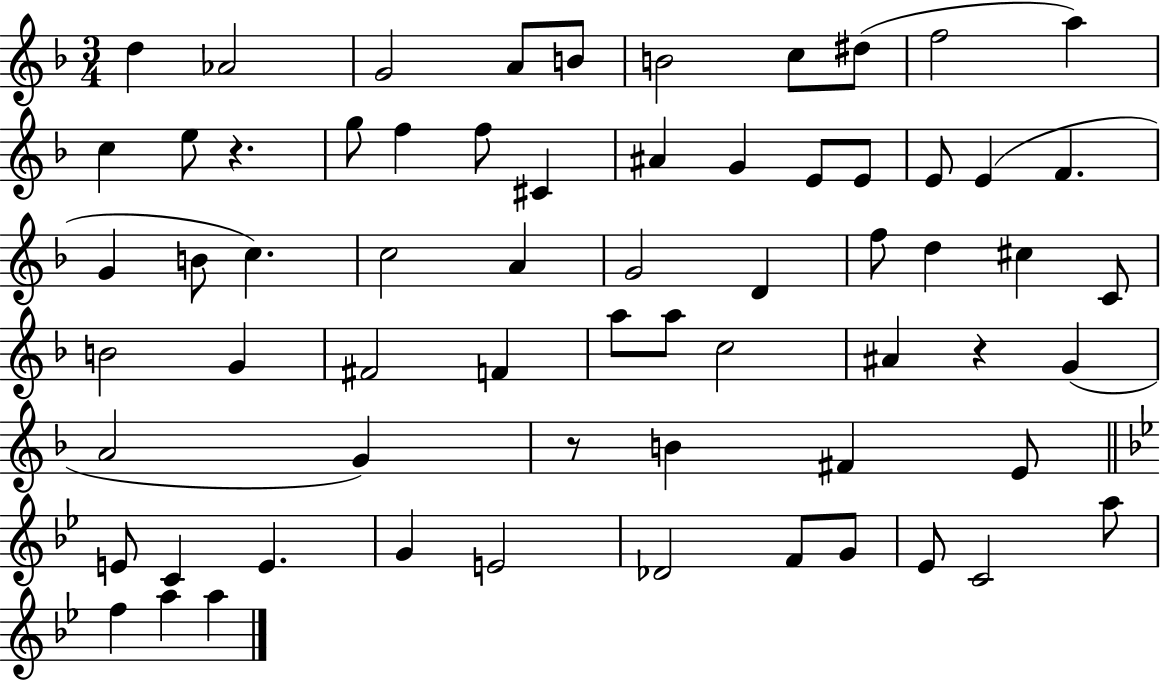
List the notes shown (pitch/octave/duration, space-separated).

D5/q Ab4/h G4/h A4/e B4/e B4/h C5/e D#5/e F5/h A5/q C5/q E5/e R/q. G5/e F5/q F5/e C#4/q A#4/q G4/q E4/e E4/e E4/e E4/q F4/q. G4/q B4/e C5/q. C5/h A4/q G4/h D4/q F5/e D5/q C#5/q C4/e B4/h G4/q F#4/h F4/q A5/e A5/e C5/h A#4/q R/q G4/q A4/h G4/q R/e B4/q F#4/q E4/e E4/e C4/q E4/q. G4/q E4/h Db4/h F4/e G4/e Eb4/e C4/h A5/e F5/q A5/q A5/q